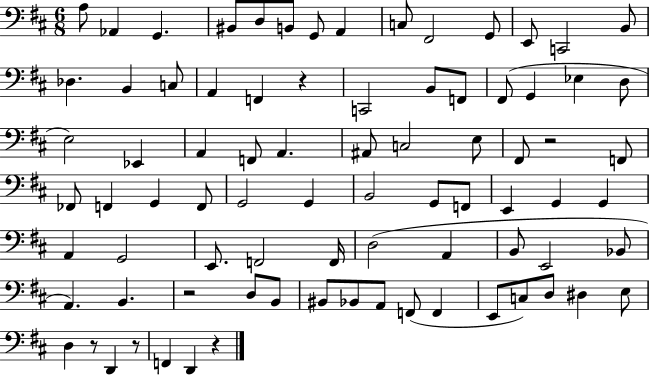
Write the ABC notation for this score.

X:1
T:
M:6/8
L:1/8
K:D clef=bass
A, _A,,2 G,,3 | ^B,, D, =B,, G,, A,,2 | =C, F,,4 G,, | E,, =C,,4 B,, |
_D,3 B,,2 =C, | A,,2 =F,,2 z2 | =C,,4 B,, =F,, | (F,, G,,2 _E,2 D, |
E,4) _E,,2 | A,,2 =F,, A,,3 | ^A,, =C,4 E, | F,, z4 =F,, |
_F,, =F,,2 G,,2 =F,, | G,,4 G,,2 | B,,4 G,, =F,, | E,,2 G,,2 G,,2 |
A,,2 G,,4 | E,,3/2 =F,,4 =F,,/2 | (D,4 A,,2 | B,, E,,4 _B,, |
A,,3) B,,3 | z4 D, B,, | ^B,, _B,, A,, (=F,, =F,,2 | E,, =C,) D, ^D,2 E, |
D,2 z D,,2 z | =F,,2 D,,2 z2 |]